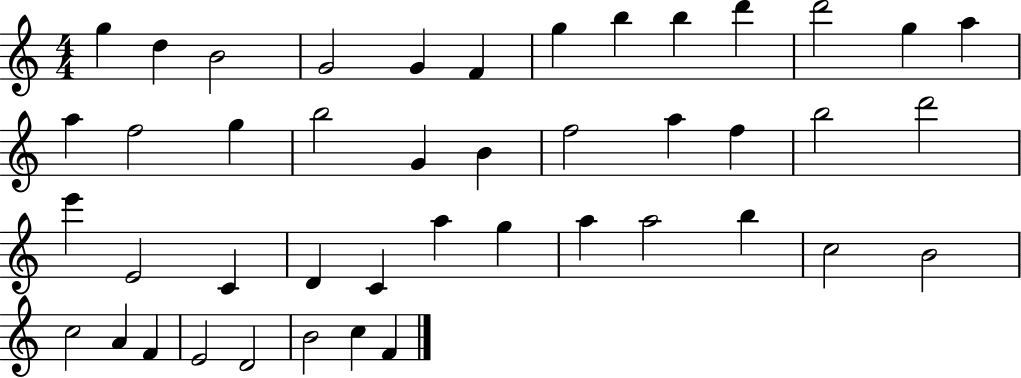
X:1
T:
M:4/4
L:1/8
K:C
g2 d2 B4 | G4 G2 F2 | g2 b2 b2 d'2 | d'4 g2 a2 |
a2 f4 g2 | b4 G2 B2 | f4 a2 f2 | b4 d'4 |
e'2 E4 C2 | D2 C2 a2 g2 | a2 a4 b2 | c4 B4 |
c4 A2 F2 | E4 D4 | B4 c2 F2 |]